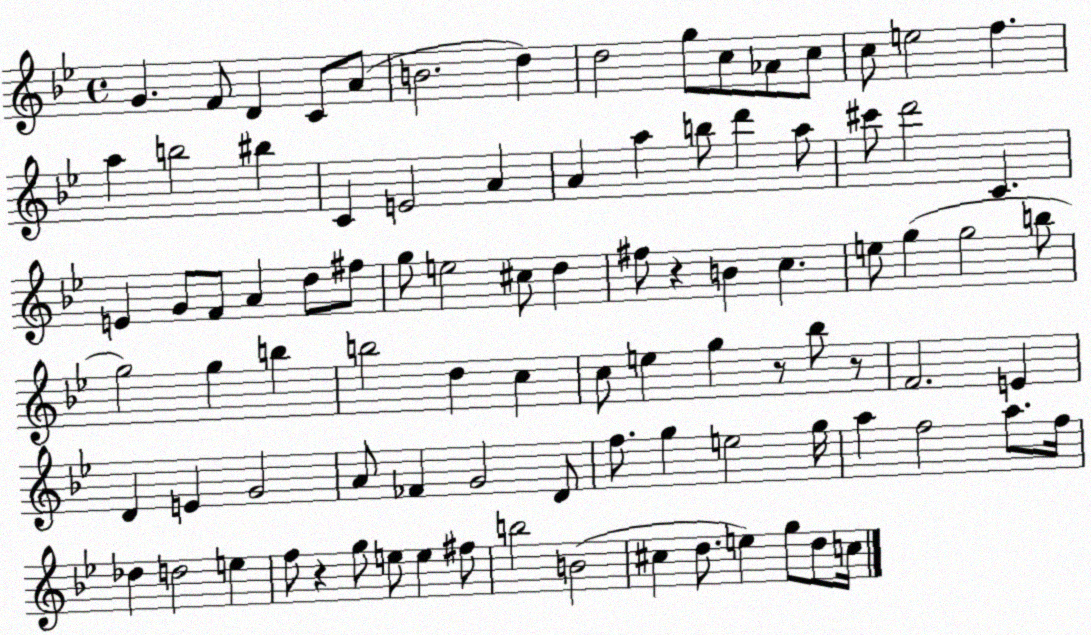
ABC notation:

X:1
T:
M:C
L:1/8
K:Bb
G3 F D2 C (A | =B6 d2) | d4 g c _A c | c =e4 f3 |
a2 =b4 ^b2 | C2 =E4 A2 | A2 a2 =b d'2 a | ^c' d'4 =C3 |
=E2 G F A2 d ^f | g =e4 ^c d2 | ^f z2 =B2 c3 | =e (g2 g4 =b |
g4) g2 =b2 | =b4 d2 c2 | c =e2 g2 z b z | F6 =E2 |
D2 =E2 G4 | A _F2 G4 D | f3/2 g2 =e4 g/2 | a2 f4 a3/2 f/2 |
_d2 =d4 =e2 | f z2 g =e =e2 ^f | =b4 (=B4 | ^c2 d3/2 =e2) g d =c/2 |]